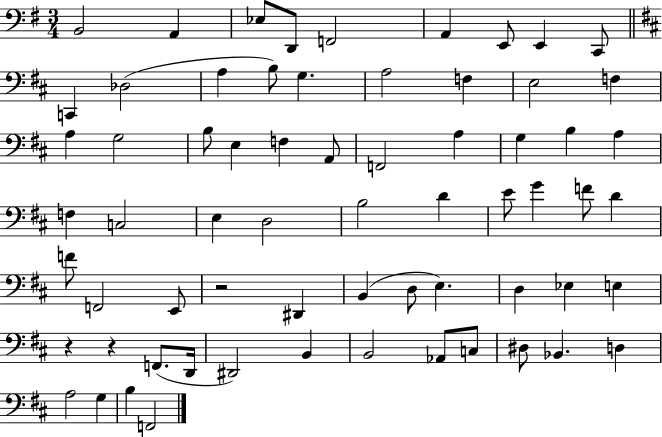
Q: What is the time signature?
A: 3/4